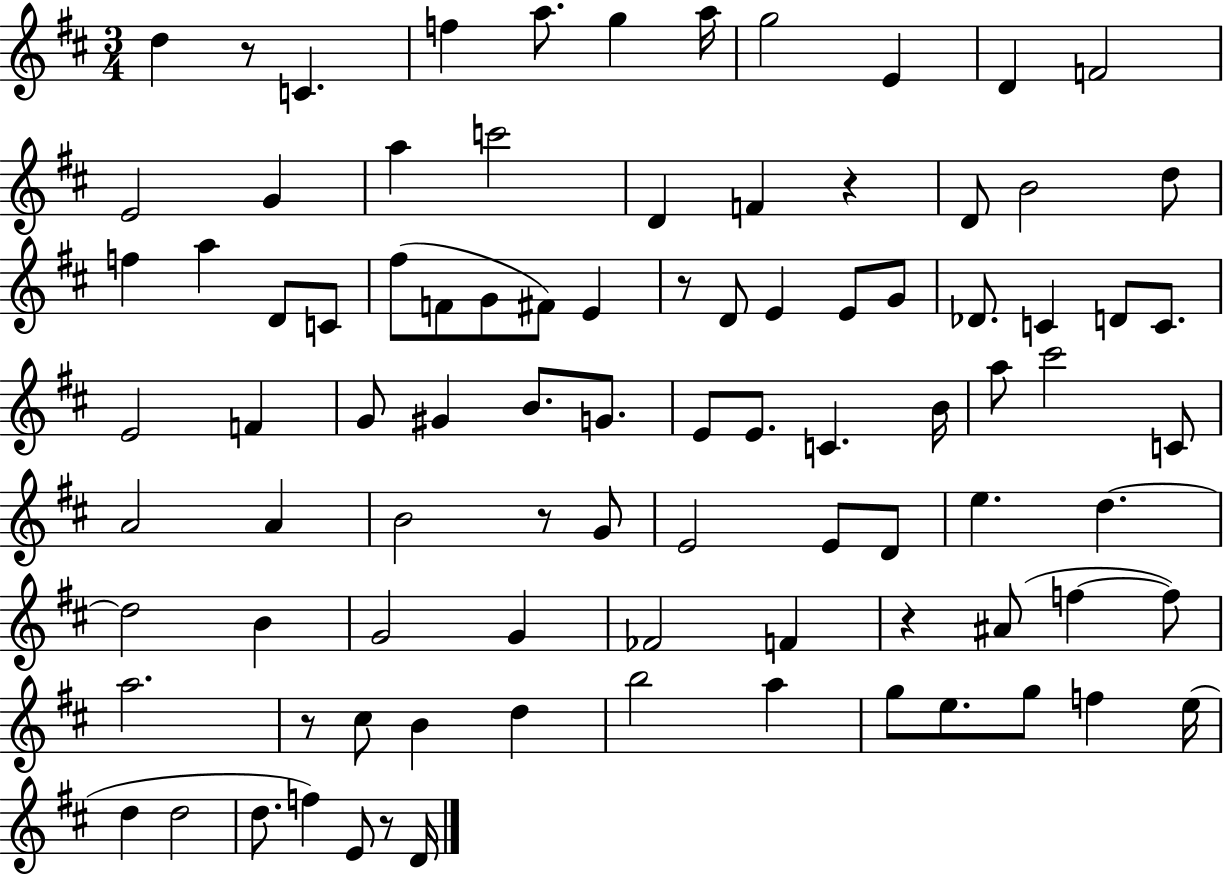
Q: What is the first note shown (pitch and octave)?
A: D5